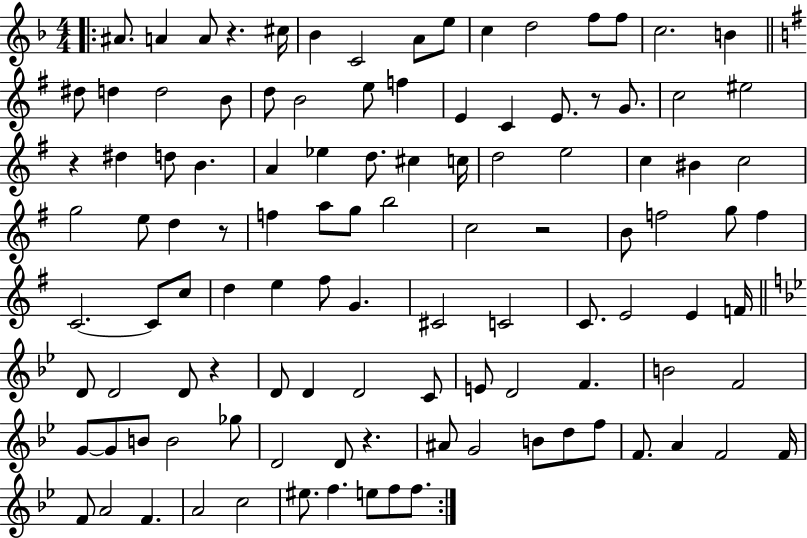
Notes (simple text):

A#4/e. A4/q A4/e R/q. C#5/s Bb4/q C4/h A4/e E5/e C5/q D5/h F5/e F5/e C5/h. B4/q D#5/e D5/q D5/h B4/e D5/e B4/h E5/e F5/q E4/q C4/q E4/e. R/e G4/e. C5/h E#5/h R/q D#5/q D5/e B4/q. A4/q Eb5/q D5/e. C#5/q C5/s D5/h E5/h C5/q B#4/q C5/h G5/h E5/e D5/q R/e F5/q A5/e G5/e B5/h C5/h R/h B4/e F5/h G5/e F5/q C4/h. C4/e C5/e D5/q E5/q F#5/e G4/q. C#4/h C4/h C4/e. E4/h E4/q F4/s D4/e D4/h D4/e R/q D4/e D4/q D4/h C4/e E4/e D4/h F4/q. B4/h F4/h G4/e G4/e B4/e B4/h Gb5/e D4/h D4/e R/q. A#4/e G4/h B4/e D5/e F5/e F4/e. A4/q F4/h F4/s F4/e A4/h F4/q. A4/h C5/h E#5/e. F5/q. E5/e F5/e F5/e.